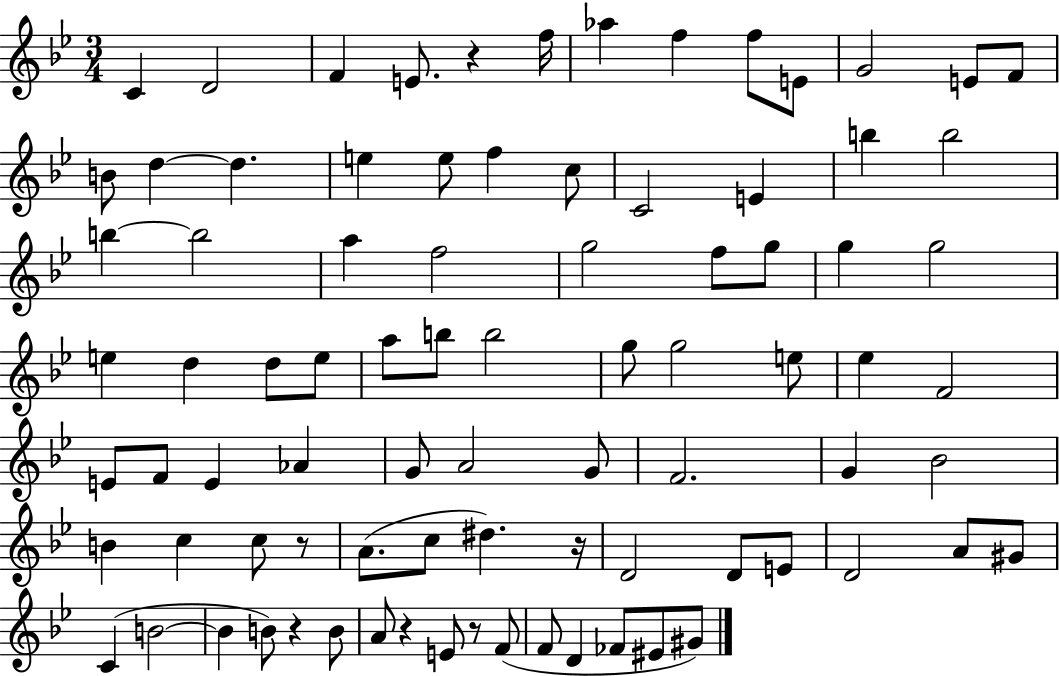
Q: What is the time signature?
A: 3/4